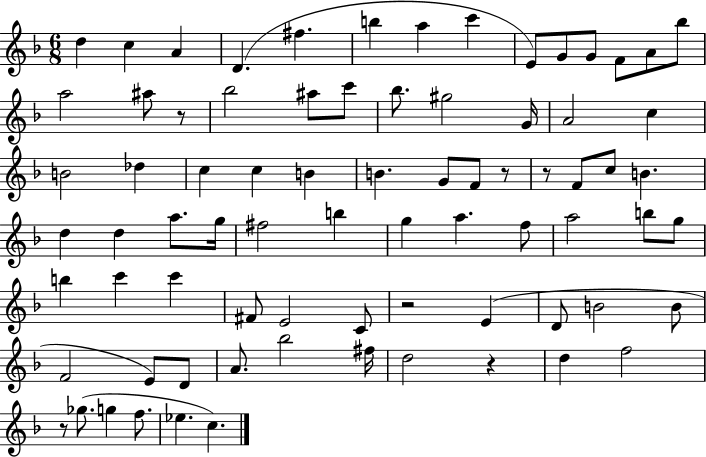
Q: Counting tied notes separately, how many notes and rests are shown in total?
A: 77